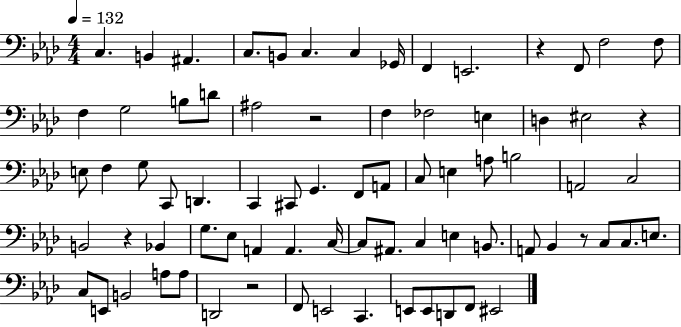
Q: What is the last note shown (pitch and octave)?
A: E#2